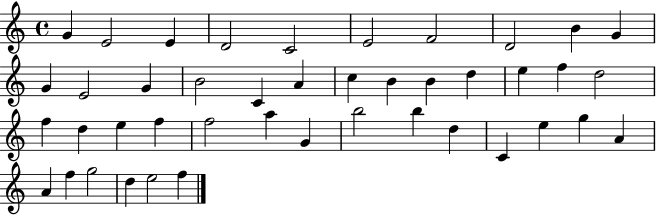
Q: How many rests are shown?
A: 0